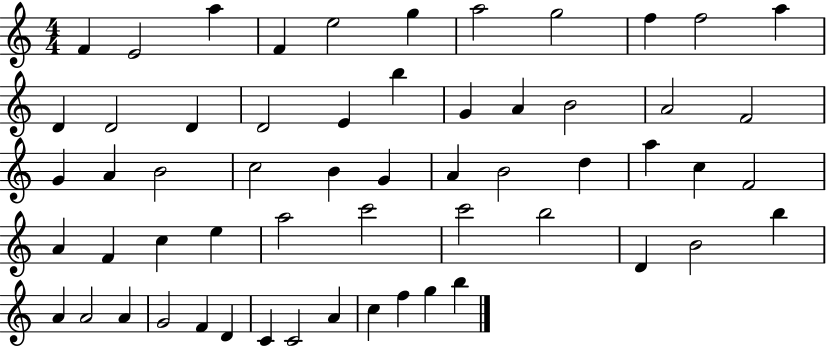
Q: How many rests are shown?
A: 0